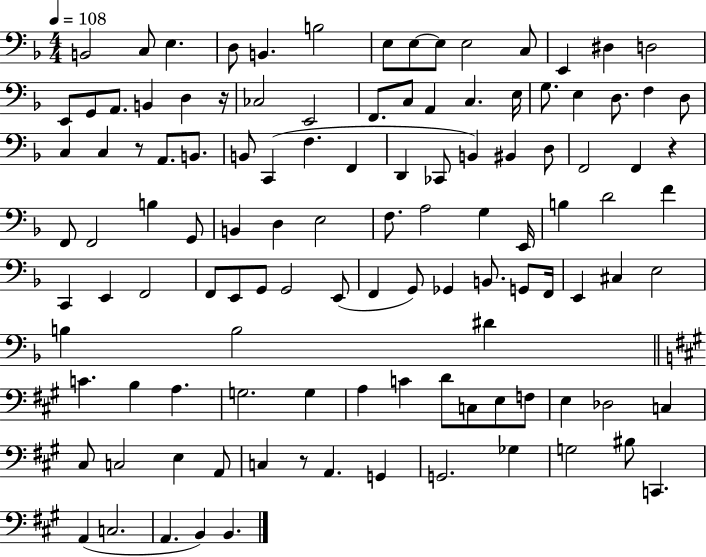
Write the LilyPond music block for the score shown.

{
  \clef bass
  \numericTimeSignature
  \time 4/4
  \key f \major
  \tempo 4 = 108
  b,2 c8 e4. | d8 b,4. b2 | e8 e8~ e8 e2 c8 | e,4 dis4 d2 | \break e,8 g,8 a,8. b,4 d4 r16 | ces2 e,2 | f,8. c8 a,4 c4. e16 | g8. e4 d8. f4 d8 | \break c4 c4 r8 a,8. b,8. | b,8 c,4( f4. f,4 | d,4 ces,8 b,4) bis,4 d8 | f,2 f,4 r4 | \break f,8 f,2 b4 g,8 | b,4 d4 e2 | f8. a2 g4 e,16 | b4 d'2 f'4 | \break c,4 e,4 f,2 | f,8 e,8 g,8 g,2 e,8( | f,4 g,8) ges,4 b,8. g,8 f,16 | e,4 cis4 e2 | \break b4 b2 dis'4 | \bar "||" \break \key a \major c'4. b4 a4. | g2. g4 | a4 c'4 d'8 c8 e8 f8 | e4 des2 c4 | \break cis8 c2 e4 a,8 | c4 r8 a,4. g,4 | g,2. ges4 | g2 bis8 c,4. | \break a,4( c2. | a,4. b,4) b,4. | \bar "|."
}